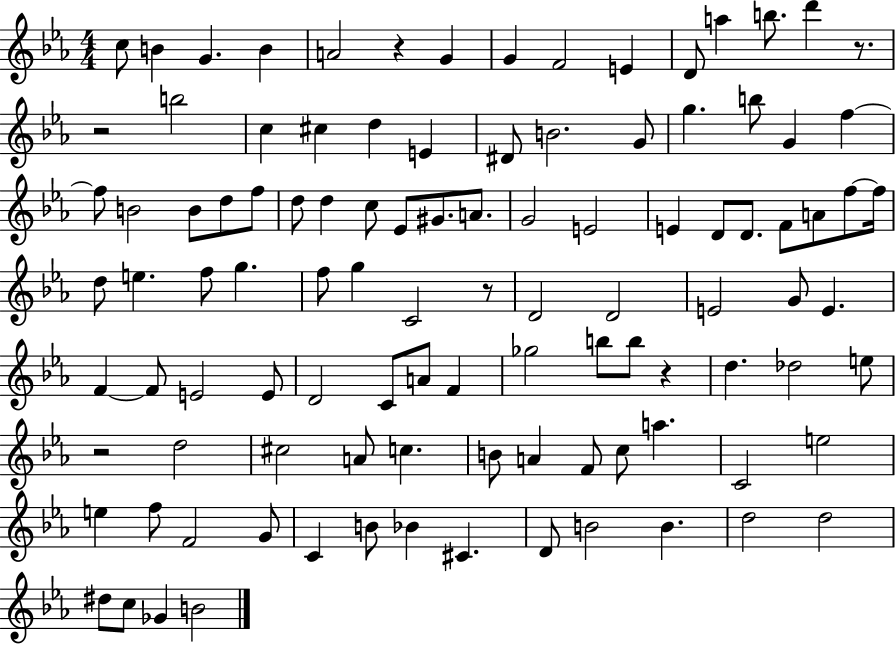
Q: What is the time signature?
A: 4/4